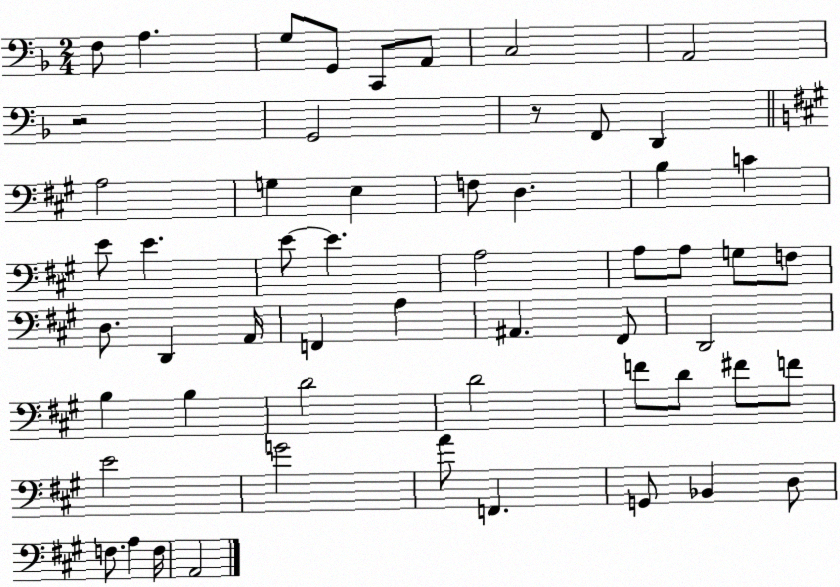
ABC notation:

X:1
T:
M:2/4
L:1/8
K:F clef=bass
F, A,3 | G, G,, C,, A,, | C,4 | A,,4 |
z4 | G,,4 | z F,, D,,2 ||
K:A clef=bass
A,4 | =G,2 E,2 | =F, D,3 | B,2 =C2 |
E E3 | E- E3 | A,4 | A, A, =G, =F, |
D,3/2 D,,2 A,,/2 | =F,,2 A,2 | ^A,,3 F,, | D,,4 |
B,2 B,2 | D4 | D4 | =F D ^F =F |
E4 | =G4 | A =F,,3 | =G,, _B,,2 D, |
=F,3/2 A,2 =F,/2 | A,,4 |]